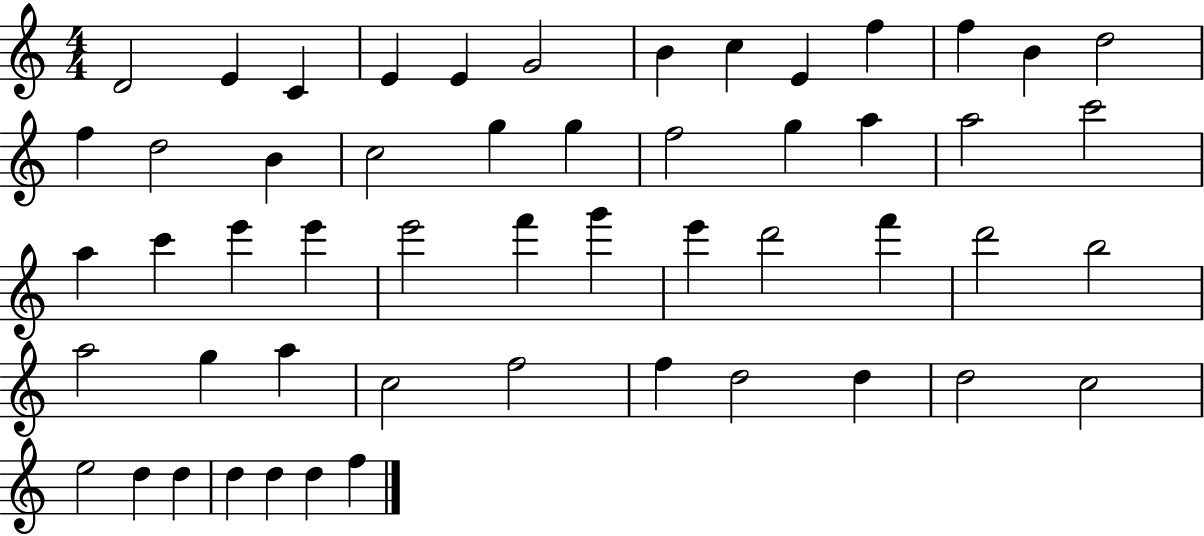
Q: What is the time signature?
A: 4/4